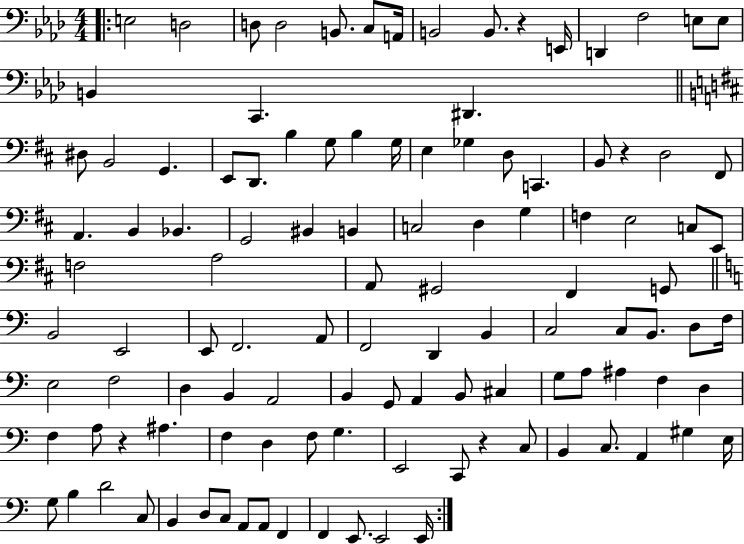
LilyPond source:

{
  \clef bass
  \numericTimeSignature
  \time 4/4
  \key aes \major
  \repeat volta 2 { \bar ".|:" e2 d2 | d8 d2 b,8. c8 a,16 | b,2 b,8. r4 e,16 | d,4 f2 e8 e8 | \break b,4 c,4. dis,4. | \bar "||" \break \key d \major dis8 b,2 g,4. | e,8 d,8. b4 g8 b4 g16 | e4 ges4 d8 c,4. | b,8 r4 d2 fis,8 | \break a,4. b,4 bes,4. | g,2 bis,4 b,4 | c2 d4 g4 | f4 e2 c8 e,8 | \break f2 a2 | a,8 gis,2 fis,4 g,8 | \bar "||" \break \key a \minor b,2 e,2 | e,8 f,2. a,8 | f,2 d,4 b,4 | c2 c8 b,8. d8 f16 | \break e2 f2 | d4 b,4 a,2 | b,4 g,8 a,4 b,8 cis4 | g8 a8 ais4 f4 d4 | \break f4 a8 r4 ais4. | f4 d4 f8 g4. | e,2 c,8 r4 c8 | b,4 c8. a,4 gis4 e16 | \break g8 b4 d'2 c8 | b,4 d8 c8 a,8 a,8 f,4 | f,4 e,8. e,2 e,16 | }
}